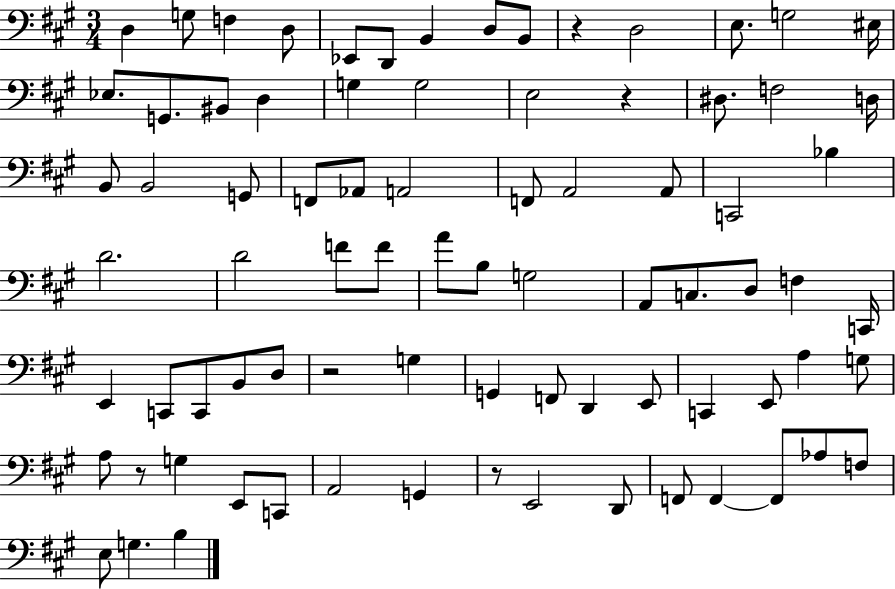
{
  \clef bass
  \numericTimeSignature
  \time 3/4
  \key a \major
  d4 g8 f4 d8 | ees,8 d,8 b,4 d8 b,8 | r4 d2 | e8. g2 eis16 | \break ees8. g,8. bis,8 d4 | g4 g2 | e2 r4 | dis8. f2 d16 | \break b,8 b,2 g,8 | f,8 aes,8 a,2 | f,8 a,2 a,8 | c,2 bes4 | \break d'2. | d'2 f'8 f'8 | a'8 b8 g2 | a,8 c8. d8 f4 c,16 | \break e,4 c,8 c,8 b,8 d8 | r2 g4 | g,4 f,8 d,4 e,8 | c,4 e,8 a4 g8 | \break a8 r8 g4 e,8 c,8 | a,2 g,4 | r8 e,2 d,8 | f,8 f,4~ f,8 aes8 f8 | \break e8 g4. b4 | \bar "|."
}